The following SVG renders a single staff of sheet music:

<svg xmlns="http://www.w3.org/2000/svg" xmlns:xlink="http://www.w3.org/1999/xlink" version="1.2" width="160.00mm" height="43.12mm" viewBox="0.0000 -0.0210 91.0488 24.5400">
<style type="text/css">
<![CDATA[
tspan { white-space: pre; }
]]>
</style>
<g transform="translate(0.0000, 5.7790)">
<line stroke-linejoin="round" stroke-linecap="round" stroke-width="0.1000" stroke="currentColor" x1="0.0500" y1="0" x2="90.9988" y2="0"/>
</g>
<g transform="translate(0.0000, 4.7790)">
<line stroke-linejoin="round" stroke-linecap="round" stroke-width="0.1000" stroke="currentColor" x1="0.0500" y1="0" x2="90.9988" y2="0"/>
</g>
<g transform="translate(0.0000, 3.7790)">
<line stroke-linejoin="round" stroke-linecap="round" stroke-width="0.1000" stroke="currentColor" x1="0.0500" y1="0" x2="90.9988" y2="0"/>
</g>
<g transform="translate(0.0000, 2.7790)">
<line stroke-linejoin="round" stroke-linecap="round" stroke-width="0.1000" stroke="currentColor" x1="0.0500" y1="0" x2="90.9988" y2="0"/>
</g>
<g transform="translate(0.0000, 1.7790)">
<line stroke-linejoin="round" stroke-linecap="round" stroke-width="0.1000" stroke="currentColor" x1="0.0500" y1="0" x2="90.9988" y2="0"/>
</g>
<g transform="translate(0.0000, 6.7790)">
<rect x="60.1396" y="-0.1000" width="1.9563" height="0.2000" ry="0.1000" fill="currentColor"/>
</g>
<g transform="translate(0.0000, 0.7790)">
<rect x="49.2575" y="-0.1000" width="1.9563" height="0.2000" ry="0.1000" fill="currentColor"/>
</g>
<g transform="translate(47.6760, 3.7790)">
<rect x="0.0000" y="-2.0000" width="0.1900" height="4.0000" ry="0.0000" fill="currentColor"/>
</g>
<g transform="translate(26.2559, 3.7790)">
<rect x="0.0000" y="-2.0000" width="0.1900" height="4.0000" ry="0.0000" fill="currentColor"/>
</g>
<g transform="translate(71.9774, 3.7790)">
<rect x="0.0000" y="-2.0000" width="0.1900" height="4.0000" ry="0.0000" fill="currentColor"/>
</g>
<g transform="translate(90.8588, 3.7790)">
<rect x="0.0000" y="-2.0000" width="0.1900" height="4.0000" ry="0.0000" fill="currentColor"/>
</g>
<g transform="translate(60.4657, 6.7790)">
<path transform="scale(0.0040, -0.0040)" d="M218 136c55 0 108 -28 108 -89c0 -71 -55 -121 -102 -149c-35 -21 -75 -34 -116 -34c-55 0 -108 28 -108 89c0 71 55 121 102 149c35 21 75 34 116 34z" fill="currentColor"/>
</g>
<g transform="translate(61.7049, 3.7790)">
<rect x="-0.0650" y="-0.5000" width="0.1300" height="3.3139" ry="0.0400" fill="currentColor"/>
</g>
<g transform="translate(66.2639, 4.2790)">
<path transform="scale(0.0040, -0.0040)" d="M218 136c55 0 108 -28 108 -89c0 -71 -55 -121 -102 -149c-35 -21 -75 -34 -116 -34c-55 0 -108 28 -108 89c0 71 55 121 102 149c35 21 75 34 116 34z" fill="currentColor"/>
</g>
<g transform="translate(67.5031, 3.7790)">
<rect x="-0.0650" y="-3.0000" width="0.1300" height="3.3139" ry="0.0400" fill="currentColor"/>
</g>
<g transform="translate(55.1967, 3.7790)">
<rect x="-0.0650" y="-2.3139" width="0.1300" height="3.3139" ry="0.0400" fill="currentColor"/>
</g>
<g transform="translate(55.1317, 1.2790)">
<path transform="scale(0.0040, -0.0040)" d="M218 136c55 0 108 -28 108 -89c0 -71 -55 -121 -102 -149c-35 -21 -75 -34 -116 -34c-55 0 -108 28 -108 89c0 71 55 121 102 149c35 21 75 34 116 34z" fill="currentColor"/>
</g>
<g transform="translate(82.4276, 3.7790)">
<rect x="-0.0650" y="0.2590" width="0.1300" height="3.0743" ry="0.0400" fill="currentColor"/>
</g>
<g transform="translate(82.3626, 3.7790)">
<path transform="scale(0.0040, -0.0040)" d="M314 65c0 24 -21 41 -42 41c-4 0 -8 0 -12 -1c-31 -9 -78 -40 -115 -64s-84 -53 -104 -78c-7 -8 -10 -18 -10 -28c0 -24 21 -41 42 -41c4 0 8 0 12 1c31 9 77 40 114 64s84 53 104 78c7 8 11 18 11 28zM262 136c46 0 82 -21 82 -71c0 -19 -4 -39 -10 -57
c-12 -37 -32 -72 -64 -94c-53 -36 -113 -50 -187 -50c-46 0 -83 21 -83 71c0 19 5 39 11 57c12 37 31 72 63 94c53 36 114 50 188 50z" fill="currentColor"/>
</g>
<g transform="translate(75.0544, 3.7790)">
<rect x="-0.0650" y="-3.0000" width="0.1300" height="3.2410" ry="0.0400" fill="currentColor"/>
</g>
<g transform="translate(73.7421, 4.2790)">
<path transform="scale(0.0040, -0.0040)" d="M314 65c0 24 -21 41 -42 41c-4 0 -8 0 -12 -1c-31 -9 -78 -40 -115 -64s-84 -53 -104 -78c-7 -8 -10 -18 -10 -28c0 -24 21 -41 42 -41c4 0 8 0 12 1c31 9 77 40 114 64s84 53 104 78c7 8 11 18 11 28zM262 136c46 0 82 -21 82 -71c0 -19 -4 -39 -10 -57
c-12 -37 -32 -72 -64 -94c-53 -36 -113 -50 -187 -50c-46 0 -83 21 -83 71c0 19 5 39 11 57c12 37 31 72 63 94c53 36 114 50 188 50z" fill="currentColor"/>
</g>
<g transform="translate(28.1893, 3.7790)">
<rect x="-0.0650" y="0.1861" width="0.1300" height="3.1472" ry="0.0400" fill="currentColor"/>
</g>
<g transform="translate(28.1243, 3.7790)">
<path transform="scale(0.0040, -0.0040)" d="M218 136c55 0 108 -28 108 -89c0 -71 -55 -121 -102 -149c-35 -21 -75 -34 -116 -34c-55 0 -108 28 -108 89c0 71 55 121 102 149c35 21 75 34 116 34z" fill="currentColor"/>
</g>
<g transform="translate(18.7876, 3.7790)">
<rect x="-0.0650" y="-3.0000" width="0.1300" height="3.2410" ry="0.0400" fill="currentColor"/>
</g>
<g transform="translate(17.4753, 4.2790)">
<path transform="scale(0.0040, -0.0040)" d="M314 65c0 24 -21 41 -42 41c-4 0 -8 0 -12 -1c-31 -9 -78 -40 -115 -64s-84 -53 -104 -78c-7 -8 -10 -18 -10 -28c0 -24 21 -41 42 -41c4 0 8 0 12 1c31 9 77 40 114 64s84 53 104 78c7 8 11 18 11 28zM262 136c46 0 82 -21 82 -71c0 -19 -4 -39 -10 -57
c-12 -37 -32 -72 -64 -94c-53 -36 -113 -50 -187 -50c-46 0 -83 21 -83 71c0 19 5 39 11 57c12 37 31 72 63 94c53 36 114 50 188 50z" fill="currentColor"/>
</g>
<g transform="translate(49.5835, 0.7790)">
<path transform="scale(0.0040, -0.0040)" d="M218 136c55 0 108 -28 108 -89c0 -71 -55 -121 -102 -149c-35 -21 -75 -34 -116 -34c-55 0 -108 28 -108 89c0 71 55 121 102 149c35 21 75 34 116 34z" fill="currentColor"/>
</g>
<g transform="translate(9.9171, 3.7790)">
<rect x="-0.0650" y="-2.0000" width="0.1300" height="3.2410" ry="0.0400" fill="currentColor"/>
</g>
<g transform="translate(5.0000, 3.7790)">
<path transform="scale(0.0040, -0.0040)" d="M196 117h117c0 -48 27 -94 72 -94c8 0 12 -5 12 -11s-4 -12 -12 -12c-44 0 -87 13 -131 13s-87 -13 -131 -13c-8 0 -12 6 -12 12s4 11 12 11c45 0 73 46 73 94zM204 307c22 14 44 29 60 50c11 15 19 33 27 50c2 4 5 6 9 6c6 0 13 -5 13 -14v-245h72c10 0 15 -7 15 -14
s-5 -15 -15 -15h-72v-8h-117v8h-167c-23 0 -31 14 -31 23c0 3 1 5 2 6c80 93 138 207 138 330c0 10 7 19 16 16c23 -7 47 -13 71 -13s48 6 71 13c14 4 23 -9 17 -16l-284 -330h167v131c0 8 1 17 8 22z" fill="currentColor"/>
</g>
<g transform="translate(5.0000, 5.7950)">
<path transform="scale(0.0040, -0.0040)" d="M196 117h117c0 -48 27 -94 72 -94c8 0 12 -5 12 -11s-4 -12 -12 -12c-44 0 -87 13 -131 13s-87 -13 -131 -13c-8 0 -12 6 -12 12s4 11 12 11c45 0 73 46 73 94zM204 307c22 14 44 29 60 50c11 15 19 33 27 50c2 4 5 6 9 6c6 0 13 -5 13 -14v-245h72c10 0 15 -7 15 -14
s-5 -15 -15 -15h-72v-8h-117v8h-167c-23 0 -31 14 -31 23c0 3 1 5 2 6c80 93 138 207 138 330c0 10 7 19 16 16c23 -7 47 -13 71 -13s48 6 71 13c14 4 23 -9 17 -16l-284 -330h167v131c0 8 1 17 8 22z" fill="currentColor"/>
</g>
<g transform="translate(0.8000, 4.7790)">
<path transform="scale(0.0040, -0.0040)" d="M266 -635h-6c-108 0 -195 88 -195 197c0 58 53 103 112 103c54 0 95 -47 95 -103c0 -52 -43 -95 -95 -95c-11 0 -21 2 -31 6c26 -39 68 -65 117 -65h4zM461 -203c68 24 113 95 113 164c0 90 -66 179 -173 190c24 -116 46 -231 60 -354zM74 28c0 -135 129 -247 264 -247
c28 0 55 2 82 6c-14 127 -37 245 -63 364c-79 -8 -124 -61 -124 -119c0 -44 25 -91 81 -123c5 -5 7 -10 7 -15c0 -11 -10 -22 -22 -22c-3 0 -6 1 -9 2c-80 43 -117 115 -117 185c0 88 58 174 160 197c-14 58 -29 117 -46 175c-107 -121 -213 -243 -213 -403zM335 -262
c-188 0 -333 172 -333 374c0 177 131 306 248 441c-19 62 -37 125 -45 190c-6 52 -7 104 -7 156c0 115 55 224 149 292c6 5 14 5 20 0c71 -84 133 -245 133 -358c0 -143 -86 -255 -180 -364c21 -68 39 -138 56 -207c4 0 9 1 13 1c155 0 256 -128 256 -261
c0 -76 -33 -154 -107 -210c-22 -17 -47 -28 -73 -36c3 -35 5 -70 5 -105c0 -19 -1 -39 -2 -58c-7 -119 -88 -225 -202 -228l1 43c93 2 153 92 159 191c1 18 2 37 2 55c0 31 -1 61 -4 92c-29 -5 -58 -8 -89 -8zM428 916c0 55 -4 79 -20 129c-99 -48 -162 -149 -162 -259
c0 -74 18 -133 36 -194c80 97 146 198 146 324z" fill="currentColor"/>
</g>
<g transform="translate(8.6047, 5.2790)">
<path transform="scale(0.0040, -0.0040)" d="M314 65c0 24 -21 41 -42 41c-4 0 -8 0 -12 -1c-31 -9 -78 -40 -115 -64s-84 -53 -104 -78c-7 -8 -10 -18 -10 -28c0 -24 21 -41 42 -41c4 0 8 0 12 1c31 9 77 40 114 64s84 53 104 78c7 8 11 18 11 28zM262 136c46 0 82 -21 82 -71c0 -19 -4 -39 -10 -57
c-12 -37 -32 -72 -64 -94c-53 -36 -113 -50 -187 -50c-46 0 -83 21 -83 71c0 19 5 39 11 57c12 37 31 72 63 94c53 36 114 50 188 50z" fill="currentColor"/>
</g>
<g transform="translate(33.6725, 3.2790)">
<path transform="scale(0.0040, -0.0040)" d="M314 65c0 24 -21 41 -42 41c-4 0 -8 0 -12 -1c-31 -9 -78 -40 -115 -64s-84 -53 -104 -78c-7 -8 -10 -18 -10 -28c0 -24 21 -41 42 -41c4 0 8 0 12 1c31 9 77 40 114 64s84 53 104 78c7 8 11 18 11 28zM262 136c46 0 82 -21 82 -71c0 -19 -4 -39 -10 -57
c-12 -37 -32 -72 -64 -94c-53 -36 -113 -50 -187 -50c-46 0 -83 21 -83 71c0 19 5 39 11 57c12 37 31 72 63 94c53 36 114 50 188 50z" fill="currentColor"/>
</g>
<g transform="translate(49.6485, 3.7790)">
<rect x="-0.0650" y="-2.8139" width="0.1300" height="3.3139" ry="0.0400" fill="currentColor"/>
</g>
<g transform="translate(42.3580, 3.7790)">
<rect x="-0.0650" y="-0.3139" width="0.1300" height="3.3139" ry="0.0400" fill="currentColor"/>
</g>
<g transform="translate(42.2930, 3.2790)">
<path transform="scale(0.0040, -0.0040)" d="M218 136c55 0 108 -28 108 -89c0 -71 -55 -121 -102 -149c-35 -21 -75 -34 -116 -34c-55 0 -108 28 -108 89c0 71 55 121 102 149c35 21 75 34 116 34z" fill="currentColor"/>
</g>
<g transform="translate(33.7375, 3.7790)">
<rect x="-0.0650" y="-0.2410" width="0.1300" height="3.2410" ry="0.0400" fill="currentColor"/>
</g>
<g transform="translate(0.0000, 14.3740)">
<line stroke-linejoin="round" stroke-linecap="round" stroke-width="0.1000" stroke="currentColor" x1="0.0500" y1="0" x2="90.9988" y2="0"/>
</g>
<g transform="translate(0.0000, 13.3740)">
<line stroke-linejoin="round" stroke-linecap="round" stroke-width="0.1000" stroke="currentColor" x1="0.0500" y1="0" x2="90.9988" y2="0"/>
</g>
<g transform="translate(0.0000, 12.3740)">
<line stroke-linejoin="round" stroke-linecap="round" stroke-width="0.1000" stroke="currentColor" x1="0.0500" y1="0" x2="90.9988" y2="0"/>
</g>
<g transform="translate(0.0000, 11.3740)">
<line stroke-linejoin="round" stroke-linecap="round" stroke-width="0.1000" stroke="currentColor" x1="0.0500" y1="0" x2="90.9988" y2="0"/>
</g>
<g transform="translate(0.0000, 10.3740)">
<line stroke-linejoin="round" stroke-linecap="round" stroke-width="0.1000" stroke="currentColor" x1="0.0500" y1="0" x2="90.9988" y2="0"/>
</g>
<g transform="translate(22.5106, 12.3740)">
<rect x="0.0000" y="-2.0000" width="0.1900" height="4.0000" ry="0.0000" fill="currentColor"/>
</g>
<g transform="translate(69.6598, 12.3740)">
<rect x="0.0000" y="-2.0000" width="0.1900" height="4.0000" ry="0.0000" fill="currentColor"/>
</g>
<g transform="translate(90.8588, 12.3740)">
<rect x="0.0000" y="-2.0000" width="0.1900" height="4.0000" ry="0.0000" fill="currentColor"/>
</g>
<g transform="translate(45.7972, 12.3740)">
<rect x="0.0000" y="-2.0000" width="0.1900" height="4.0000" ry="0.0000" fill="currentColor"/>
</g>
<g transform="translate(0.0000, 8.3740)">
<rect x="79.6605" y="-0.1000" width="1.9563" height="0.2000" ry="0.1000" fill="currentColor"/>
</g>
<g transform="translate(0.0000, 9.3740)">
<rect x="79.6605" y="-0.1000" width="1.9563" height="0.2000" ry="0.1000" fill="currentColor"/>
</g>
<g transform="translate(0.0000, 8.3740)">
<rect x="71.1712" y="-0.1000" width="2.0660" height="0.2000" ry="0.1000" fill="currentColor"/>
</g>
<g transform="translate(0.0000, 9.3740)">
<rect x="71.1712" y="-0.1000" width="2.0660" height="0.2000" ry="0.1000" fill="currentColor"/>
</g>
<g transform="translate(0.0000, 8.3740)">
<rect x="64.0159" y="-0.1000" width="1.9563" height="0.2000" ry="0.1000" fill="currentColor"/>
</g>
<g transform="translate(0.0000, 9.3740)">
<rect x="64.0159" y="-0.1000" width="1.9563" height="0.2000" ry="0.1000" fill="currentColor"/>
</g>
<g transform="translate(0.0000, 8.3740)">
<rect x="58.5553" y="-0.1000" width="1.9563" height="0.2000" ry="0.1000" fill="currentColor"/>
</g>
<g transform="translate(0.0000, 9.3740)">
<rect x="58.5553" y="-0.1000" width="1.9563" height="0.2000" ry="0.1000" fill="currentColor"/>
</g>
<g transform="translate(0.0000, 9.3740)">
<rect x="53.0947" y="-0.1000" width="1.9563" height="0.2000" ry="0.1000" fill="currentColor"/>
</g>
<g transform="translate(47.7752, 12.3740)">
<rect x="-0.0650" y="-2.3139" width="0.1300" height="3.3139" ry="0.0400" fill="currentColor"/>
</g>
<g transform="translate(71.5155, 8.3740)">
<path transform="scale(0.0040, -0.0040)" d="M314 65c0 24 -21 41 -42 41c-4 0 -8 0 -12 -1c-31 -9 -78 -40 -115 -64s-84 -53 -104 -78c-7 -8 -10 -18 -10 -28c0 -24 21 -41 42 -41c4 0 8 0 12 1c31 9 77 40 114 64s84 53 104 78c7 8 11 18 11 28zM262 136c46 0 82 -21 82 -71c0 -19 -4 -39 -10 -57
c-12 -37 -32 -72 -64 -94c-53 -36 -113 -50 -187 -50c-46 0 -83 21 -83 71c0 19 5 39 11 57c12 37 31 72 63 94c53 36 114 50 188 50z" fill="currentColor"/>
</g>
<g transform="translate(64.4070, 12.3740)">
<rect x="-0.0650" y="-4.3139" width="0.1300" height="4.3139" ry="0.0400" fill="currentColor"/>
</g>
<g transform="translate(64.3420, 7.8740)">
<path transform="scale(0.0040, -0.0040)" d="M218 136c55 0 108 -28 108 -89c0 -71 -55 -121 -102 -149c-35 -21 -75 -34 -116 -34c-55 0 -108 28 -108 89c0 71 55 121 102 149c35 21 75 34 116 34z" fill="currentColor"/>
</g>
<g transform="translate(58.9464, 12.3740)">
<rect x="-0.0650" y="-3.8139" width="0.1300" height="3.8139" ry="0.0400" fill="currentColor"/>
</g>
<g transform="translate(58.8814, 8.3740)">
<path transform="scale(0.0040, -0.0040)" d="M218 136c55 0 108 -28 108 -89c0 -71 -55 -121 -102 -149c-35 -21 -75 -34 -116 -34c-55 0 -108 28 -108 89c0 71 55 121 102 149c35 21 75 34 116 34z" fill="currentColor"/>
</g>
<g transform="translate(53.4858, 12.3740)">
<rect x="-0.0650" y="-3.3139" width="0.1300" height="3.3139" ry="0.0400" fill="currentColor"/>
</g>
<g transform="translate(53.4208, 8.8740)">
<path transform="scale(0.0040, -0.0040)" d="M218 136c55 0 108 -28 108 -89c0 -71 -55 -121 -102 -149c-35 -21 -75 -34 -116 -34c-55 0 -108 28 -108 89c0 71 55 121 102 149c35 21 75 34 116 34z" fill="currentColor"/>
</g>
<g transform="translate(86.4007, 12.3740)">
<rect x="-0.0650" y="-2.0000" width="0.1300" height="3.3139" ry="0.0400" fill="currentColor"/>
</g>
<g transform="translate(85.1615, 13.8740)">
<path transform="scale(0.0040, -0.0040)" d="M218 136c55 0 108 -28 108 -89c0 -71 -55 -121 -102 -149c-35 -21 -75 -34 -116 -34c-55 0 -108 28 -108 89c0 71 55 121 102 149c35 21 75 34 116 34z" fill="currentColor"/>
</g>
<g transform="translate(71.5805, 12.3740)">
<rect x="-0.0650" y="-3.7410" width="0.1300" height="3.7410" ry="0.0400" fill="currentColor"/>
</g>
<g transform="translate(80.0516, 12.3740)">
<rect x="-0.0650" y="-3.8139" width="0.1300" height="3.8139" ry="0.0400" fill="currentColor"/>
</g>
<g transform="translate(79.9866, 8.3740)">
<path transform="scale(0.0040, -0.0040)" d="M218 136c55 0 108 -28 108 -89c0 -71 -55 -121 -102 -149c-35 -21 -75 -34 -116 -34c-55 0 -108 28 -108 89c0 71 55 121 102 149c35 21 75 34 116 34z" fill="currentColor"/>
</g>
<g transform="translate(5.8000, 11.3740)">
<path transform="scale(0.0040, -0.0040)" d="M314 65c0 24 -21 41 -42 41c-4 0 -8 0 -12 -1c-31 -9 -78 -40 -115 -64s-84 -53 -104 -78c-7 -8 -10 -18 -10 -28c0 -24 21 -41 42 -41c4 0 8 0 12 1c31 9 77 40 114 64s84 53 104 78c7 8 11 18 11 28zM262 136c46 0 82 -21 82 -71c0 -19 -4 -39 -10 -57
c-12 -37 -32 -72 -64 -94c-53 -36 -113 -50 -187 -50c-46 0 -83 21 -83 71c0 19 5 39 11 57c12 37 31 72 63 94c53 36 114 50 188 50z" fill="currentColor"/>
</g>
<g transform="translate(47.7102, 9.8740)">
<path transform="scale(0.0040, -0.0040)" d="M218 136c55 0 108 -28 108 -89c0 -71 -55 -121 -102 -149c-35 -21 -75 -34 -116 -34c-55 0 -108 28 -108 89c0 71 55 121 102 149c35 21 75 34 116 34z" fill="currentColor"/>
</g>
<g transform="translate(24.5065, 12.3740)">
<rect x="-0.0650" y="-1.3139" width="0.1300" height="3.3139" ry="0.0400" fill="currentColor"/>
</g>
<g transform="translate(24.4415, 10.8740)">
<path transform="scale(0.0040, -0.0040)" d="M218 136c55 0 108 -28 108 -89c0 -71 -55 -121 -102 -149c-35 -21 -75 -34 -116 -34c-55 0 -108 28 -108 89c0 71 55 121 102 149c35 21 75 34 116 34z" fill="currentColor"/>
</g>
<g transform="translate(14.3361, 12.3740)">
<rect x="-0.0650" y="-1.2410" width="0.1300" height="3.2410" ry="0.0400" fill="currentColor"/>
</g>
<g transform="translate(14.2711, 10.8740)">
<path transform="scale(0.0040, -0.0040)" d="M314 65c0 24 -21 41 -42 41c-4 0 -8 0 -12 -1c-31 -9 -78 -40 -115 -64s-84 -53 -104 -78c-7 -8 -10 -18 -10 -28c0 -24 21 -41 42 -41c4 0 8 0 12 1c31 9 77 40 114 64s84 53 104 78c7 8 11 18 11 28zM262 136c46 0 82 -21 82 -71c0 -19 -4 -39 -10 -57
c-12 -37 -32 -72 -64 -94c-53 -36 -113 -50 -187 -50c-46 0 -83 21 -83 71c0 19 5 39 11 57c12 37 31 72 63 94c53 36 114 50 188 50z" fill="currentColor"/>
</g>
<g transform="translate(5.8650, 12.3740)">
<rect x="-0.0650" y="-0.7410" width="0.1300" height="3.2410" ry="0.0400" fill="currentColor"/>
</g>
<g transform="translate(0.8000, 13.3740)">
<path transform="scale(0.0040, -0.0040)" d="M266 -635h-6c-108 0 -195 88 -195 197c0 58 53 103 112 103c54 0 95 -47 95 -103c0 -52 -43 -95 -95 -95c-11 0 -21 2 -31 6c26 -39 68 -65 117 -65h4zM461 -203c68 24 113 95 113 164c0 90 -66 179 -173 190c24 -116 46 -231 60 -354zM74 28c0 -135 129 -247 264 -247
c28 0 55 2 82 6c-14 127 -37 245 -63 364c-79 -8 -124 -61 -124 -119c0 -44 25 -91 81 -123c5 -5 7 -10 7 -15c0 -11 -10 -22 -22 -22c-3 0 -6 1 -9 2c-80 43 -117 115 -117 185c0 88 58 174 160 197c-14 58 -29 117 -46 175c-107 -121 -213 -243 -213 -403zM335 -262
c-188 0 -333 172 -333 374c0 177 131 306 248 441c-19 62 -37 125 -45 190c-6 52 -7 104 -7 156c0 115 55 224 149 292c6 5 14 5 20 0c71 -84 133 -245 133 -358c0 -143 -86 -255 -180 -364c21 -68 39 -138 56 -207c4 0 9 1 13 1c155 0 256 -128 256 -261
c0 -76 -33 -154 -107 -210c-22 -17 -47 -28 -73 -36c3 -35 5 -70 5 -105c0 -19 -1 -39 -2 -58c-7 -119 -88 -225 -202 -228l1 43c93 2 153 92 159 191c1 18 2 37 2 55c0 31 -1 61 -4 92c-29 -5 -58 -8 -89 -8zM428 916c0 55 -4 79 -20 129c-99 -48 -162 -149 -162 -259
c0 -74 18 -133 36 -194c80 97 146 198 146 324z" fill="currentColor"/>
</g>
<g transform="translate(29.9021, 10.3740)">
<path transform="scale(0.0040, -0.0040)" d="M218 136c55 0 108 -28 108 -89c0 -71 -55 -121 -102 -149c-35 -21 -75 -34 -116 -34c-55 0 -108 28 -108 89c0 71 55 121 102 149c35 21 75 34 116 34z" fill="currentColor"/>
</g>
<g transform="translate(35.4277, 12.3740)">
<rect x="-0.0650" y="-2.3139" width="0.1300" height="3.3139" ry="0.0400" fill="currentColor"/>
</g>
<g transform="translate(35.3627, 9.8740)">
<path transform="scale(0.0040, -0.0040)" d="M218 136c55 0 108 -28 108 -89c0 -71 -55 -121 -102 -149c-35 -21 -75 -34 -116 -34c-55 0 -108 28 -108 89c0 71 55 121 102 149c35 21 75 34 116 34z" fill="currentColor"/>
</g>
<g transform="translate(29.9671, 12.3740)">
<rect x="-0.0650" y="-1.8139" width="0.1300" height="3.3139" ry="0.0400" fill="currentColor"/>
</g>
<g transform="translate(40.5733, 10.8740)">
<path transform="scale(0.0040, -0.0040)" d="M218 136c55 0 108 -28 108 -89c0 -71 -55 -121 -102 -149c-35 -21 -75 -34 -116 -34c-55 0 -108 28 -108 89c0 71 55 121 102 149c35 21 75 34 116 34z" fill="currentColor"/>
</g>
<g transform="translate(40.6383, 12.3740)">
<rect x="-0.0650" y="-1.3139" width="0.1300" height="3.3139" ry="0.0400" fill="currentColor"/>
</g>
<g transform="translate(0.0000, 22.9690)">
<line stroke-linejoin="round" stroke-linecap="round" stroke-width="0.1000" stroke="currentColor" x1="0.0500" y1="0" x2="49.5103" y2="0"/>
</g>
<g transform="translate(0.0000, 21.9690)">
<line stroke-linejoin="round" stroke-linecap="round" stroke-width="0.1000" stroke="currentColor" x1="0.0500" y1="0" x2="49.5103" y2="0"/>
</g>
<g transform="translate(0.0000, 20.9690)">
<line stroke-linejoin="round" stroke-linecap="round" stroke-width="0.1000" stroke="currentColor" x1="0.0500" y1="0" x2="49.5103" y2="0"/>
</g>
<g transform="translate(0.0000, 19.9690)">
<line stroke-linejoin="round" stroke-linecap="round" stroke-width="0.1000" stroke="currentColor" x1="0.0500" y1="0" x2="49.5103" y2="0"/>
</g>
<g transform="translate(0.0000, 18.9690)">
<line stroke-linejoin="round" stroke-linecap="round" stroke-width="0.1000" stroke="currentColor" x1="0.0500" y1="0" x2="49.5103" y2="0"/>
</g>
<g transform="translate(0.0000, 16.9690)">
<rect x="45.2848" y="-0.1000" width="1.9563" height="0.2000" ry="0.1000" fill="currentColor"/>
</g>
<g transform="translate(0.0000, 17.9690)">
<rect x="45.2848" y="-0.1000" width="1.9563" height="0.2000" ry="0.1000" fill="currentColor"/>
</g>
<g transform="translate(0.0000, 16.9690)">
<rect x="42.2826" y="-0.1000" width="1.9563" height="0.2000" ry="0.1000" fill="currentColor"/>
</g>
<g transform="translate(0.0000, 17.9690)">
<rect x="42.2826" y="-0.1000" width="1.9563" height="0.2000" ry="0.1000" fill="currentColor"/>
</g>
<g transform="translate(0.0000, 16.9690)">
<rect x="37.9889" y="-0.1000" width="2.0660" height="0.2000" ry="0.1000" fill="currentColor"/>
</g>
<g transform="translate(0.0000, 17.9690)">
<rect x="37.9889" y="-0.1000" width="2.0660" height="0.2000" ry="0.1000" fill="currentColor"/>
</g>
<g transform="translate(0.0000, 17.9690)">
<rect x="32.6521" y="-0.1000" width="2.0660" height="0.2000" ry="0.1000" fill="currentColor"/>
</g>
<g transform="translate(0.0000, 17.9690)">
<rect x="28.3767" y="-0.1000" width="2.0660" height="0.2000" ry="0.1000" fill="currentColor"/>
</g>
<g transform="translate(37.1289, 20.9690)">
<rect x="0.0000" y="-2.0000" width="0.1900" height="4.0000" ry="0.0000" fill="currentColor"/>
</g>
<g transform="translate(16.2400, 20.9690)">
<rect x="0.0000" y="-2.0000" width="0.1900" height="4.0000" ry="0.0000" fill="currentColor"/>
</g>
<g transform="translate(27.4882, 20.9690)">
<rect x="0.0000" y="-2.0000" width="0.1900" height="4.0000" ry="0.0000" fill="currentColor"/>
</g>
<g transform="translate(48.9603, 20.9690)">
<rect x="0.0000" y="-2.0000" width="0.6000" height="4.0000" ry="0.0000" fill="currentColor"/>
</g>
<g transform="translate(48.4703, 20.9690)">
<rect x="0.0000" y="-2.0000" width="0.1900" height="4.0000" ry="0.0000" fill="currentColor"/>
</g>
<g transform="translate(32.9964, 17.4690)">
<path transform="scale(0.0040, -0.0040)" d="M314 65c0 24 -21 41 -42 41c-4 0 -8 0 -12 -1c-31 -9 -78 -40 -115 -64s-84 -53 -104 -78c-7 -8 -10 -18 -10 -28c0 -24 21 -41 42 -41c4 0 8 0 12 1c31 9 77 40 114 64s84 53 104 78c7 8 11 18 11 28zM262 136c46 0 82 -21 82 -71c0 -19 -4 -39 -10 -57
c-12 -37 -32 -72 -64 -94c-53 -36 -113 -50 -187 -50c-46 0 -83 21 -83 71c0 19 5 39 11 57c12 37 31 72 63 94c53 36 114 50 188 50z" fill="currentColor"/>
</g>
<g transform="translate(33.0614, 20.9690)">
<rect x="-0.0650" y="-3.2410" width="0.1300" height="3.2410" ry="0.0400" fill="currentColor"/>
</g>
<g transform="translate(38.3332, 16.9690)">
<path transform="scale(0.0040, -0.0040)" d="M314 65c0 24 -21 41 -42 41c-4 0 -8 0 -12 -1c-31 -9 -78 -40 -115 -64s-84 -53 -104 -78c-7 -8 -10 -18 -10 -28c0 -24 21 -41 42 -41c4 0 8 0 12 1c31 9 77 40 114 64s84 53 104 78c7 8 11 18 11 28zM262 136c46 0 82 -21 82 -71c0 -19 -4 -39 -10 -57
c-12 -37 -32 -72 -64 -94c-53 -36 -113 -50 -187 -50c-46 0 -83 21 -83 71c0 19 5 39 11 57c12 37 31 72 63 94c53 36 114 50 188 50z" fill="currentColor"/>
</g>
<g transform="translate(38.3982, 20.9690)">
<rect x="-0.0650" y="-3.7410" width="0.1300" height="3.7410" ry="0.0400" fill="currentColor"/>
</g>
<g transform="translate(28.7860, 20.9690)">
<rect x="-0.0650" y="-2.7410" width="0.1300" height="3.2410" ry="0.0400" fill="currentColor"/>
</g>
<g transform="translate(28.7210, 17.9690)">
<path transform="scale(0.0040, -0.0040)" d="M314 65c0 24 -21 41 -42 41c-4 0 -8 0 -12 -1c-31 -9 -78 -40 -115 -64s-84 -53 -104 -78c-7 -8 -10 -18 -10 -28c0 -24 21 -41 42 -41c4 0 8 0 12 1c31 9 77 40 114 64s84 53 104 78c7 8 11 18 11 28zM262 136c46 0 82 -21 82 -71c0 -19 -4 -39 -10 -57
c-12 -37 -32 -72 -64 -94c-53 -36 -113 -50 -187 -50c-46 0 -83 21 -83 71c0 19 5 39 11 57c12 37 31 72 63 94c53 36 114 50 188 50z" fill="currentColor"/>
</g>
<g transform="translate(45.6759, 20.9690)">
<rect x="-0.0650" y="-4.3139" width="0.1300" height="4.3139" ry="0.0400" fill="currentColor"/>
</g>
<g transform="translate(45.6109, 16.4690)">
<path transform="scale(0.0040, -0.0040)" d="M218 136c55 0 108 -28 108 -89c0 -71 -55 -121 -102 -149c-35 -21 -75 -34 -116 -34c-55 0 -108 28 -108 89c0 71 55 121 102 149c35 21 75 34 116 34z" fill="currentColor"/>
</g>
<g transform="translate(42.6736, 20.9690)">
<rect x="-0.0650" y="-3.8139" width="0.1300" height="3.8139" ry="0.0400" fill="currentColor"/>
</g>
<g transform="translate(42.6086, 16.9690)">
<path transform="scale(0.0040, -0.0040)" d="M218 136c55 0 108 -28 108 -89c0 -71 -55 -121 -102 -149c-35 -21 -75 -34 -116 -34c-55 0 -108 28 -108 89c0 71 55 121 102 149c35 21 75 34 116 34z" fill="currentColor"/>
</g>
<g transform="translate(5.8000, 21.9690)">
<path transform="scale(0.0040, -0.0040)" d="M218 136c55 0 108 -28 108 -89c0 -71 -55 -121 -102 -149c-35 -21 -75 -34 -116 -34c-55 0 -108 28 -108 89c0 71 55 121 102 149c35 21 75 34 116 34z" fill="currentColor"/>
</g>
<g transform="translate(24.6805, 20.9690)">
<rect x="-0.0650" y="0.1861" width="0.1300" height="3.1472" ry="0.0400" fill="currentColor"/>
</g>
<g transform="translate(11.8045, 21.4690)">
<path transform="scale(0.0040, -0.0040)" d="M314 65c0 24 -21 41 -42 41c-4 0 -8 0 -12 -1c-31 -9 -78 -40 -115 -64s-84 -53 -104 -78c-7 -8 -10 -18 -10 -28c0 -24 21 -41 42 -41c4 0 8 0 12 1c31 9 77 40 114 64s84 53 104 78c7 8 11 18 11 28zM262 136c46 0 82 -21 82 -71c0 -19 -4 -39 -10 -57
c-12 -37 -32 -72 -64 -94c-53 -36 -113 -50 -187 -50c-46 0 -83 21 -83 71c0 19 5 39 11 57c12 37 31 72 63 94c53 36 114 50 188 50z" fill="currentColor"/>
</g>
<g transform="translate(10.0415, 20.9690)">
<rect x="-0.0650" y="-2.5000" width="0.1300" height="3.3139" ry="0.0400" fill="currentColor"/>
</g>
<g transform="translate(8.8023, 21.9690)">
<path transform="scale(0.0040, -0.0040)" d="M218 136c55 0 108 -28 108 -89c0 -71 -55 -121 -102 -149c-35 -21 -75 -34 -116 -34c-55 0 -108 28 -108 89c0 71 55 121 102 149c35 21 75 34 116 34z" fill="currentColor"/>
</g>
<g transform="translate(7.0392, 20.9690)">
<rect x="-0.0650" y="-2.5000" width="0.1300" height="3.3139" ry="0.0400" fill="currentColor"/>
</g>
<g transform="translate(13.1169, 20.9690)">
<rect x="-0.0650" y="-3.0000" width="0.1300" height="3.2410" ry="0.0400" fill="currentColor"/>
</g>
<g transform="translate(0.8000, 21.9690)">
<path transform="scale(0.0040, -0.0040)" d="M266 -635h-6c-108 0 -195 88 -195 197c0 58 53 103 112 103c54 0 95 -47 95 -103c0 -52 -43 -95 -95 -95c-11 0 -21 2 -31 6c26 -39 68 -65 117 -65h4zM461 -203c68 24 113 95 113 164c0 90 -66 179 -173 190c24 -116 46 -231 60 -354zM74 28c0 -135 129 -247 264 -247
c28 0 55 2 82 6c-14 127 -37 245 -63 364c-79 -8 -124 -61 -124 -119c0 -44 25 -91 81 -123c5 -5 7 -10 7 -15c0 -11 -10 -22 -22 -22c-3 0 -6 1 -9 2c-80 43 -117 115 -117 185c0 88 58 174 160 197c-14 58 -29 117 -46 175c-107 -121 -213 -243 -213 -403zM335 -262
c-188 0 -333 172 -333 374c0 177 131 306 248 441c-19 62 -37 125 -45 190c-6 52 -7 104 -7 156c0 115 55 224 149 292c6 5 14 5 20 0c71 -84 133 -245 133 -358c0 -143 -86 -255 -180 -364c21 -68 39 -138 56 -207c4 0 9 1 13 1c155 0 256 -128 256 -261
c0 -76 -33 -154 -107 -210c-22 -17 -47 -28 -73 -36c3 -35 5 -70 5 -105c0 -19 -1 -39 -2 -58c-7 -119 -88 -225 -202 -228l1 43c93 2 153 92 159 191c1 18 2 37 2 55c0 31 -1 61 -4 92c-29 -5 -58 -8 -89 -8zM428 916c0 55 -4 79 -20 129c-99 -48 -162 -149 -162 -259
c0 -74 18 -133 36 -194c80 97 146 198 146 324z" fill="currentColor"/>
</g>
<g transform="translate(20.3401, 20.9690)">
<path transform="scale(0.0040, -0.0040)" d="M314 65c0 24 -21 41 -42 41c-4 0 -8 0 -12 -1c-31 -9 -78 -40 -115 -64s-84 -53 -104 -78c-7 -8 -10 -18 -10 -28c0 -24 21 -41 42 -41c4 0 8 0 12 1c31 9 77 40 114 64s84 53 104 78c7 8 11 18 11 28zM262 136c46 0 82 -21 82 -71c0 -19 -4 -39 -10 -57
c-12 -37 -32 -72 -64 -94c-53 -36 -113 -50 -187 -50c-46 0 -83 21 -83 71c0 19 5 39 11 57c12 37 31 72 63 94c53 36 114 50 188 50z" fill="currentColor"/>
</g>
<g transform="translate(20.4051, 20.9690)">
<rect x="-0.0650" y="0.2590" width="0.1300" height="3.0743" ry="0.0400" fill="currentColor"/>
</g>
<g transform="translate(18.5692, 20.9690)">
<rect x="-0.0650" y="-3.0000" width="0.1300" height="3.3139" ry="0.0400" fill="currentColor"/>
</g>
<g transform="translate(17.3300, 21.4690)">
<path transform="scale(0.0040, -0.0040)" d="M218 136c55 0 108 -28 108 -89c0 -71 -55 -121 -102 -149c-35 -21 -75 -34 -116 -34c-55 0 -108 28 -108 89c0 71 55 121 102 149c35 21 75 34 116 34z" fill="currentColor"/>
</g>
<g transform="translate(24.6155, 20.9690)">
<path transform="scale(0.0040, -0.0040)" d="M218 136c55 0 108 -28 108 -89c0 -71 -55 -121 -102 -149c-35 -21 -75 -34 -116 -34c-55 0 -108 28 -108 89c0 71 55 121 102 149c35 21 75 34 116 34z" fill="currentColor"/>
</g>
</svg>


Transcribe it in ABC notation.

X:1
T:
M:4/4
L:1/8
K:C
F4 A4 | B2 c4 c2 | a2 g2 C2 A2 | A4 B4 |
d4 e4 | e2 f2 g2 e2 | g2 b2 c'2 d'2 | c'4 c'2 F2 |
G2 G2 A4 | A2 B4 B2 | a4 b4 | c'4 c'2 d'2 |]